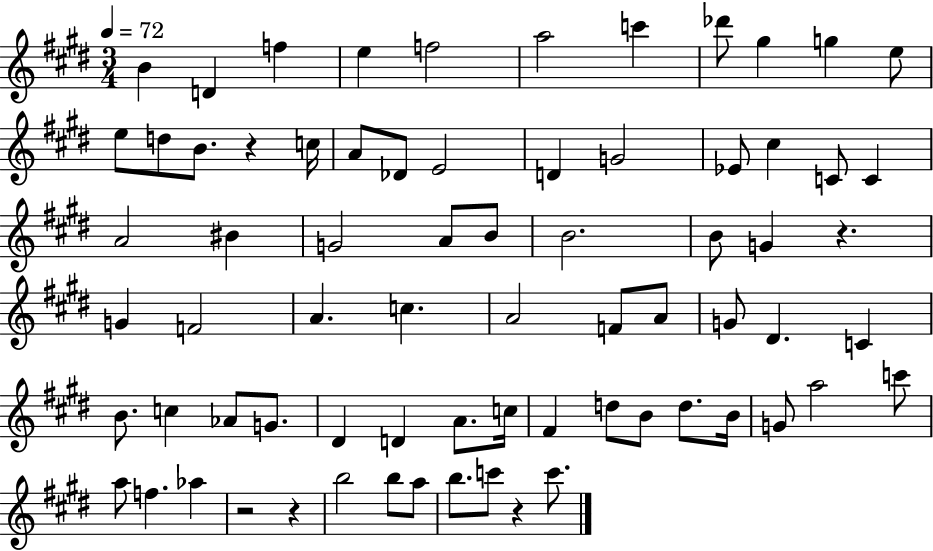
X:1
T:
M:3/4
L:1/8
Q:1/4=72
K:E
B2 =D2 =f2 | e2 =f4 | a4 =c'2 | _d' g2 =g2 e |
e =d B3/2 z2 =c/2 | A _D E4 | =D2 =G4 | _E c2 =C =C2 |
A4 ^B2 | =G4 A B | B6 | B =G2 z3 |
=G2 =F4 | A3 =c3 | A4 =F A | =G D3 =C2 |
B3/2 =c2 _A =G3/2 | D2 =D2 A3/2 =c/2 | F2 =d B =d3/2 B/2 | =G a4 =c' |
a =f3 _a2 | z4 z2 | b4 b a | b3/2 =c' z2 =c'3/2 |]